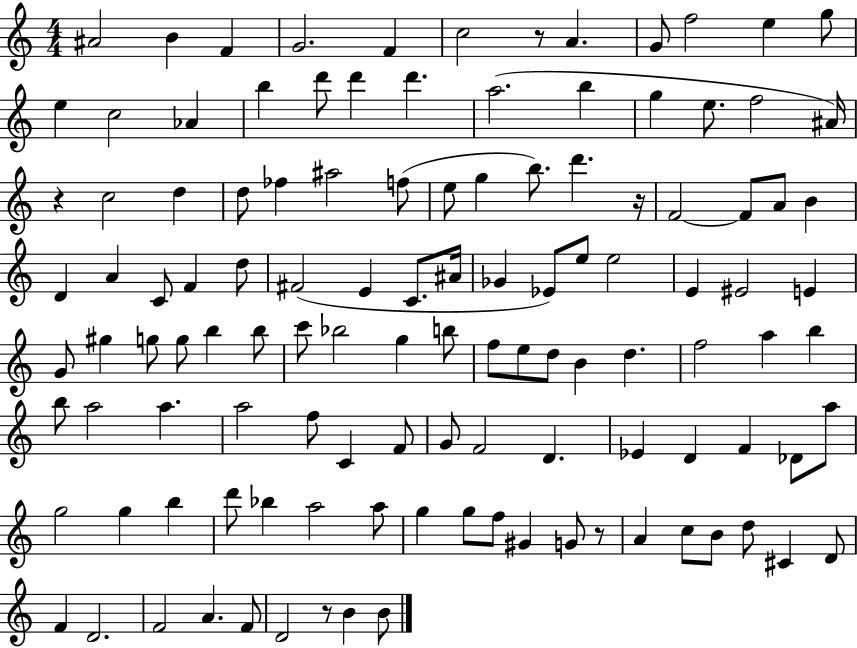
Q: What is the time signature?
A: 4/4